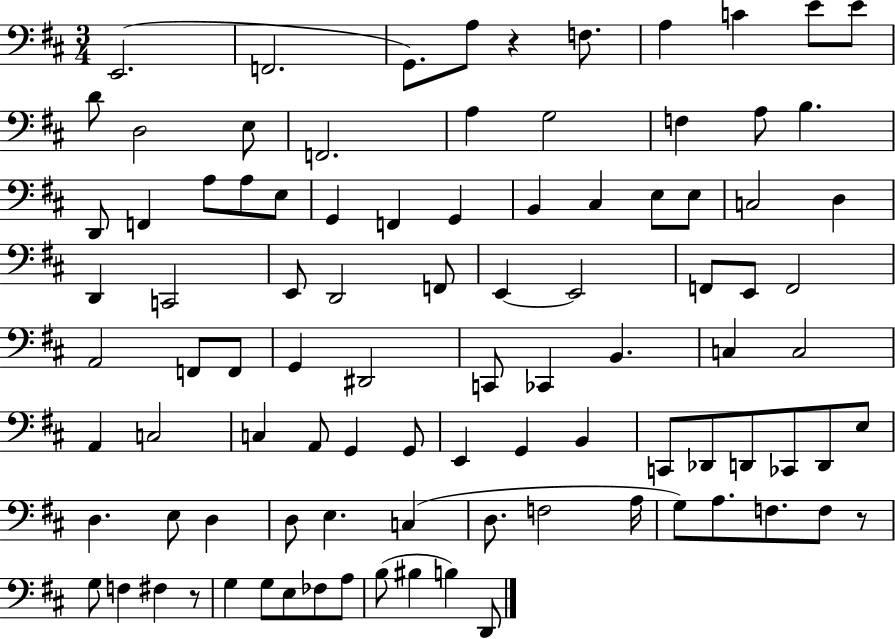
E2/h. F2/h. G2/e. A3/e R/q F3/e. A3/q C4/q E4/e E4/e D4/e D3/h E3/e F2/h. A3/q G3/h F3/q A3/e B3/q. D2/e F2/q A3/e A3/e E3/e G2/q F2/q G2/q B2/q C#3/q E3/e E3/e C3/h D3/q D2/q C2/h E2/e D2/h F2/e E2/q E2/h F2/e E2/e F2/h A2/h F2/e F2/e G2/q D#2/h C2/e Cb2/q B2/q. C3/q C3/h A2/q C3/h C3/q A2/e G2/q G2/e E2/q G2/q B2/q C2/e Db2/e D2/e Cb2/e D2/e E3/e D3/q. E3/e D3/q D3/e E3/q. C3/q D3/e. F3/h A3/s G3/e A3/e. F3/e. F3/e R/e G3/e F3/q F#3/q R/e G3/q G3/e E3/e Fb3/e A3/e B3/e B#3/q B3/q D2/e